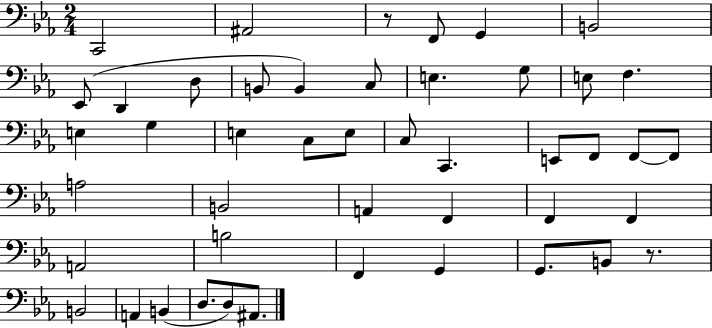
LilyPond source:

{
  \clef bass
  \numericTimeSignature
  \time 2/4
  \key ees \major
  c,2 | ais,2 | r8 f,8 g,4 | b,2 | \break ees,8( d,4 d8 | b,8 b,4) c8 | e4. g8 | e8 f4. | \break e4 g4 | e4 c8 e8 | c8 c,4. | e,8 f,8 f,8~ f,8 | \break a2 | b,2 | a,4 f,4 | f,4 f,4 | \break a,2 | b2 | f,4 g,4 | g,8. b,8 r8. | \break b,2 | a,4 b,4( | d8. d8) ais,8. | \bar "|."
}